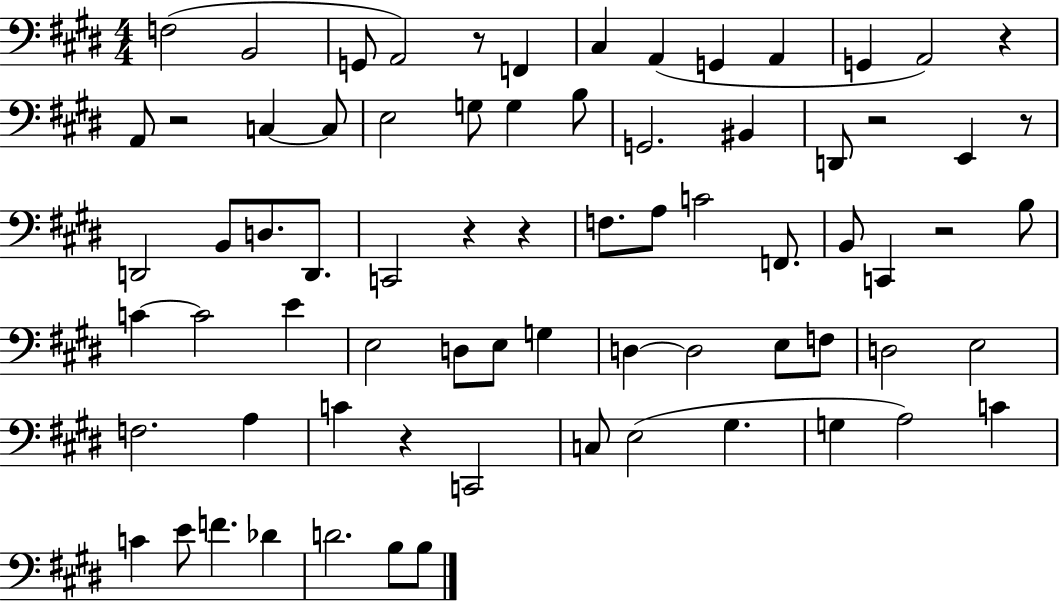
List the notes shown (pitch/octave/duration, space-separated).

F3/h B2/h G2/e A2/h R/e F2/q C#3/q A2/q G2/q A2/q G2/q A2/h R/q A2/e R/h C3/q C3/e E3/h G3/e G3/q B3/e G2/h. B#2/q D2/e R/h E2/q R/e D2/h B2/e D3/e. D2/e. C2/h R/q R/q F3/e. A3/e C4/h F2/e. B2/e C2/q R/h B3/e C4/q C4/h E4/q E3/h D3/e E3/e G3/q D3/q D3/h E3/e F3/e D3/h E3/h F3/h. A3/q C4/q R/q C2/h C3/e E3/h G#3/q. G3/q A3/h C4/q C4/q E4/e F4/q. Db4/q D4/h. B3/e B3/e